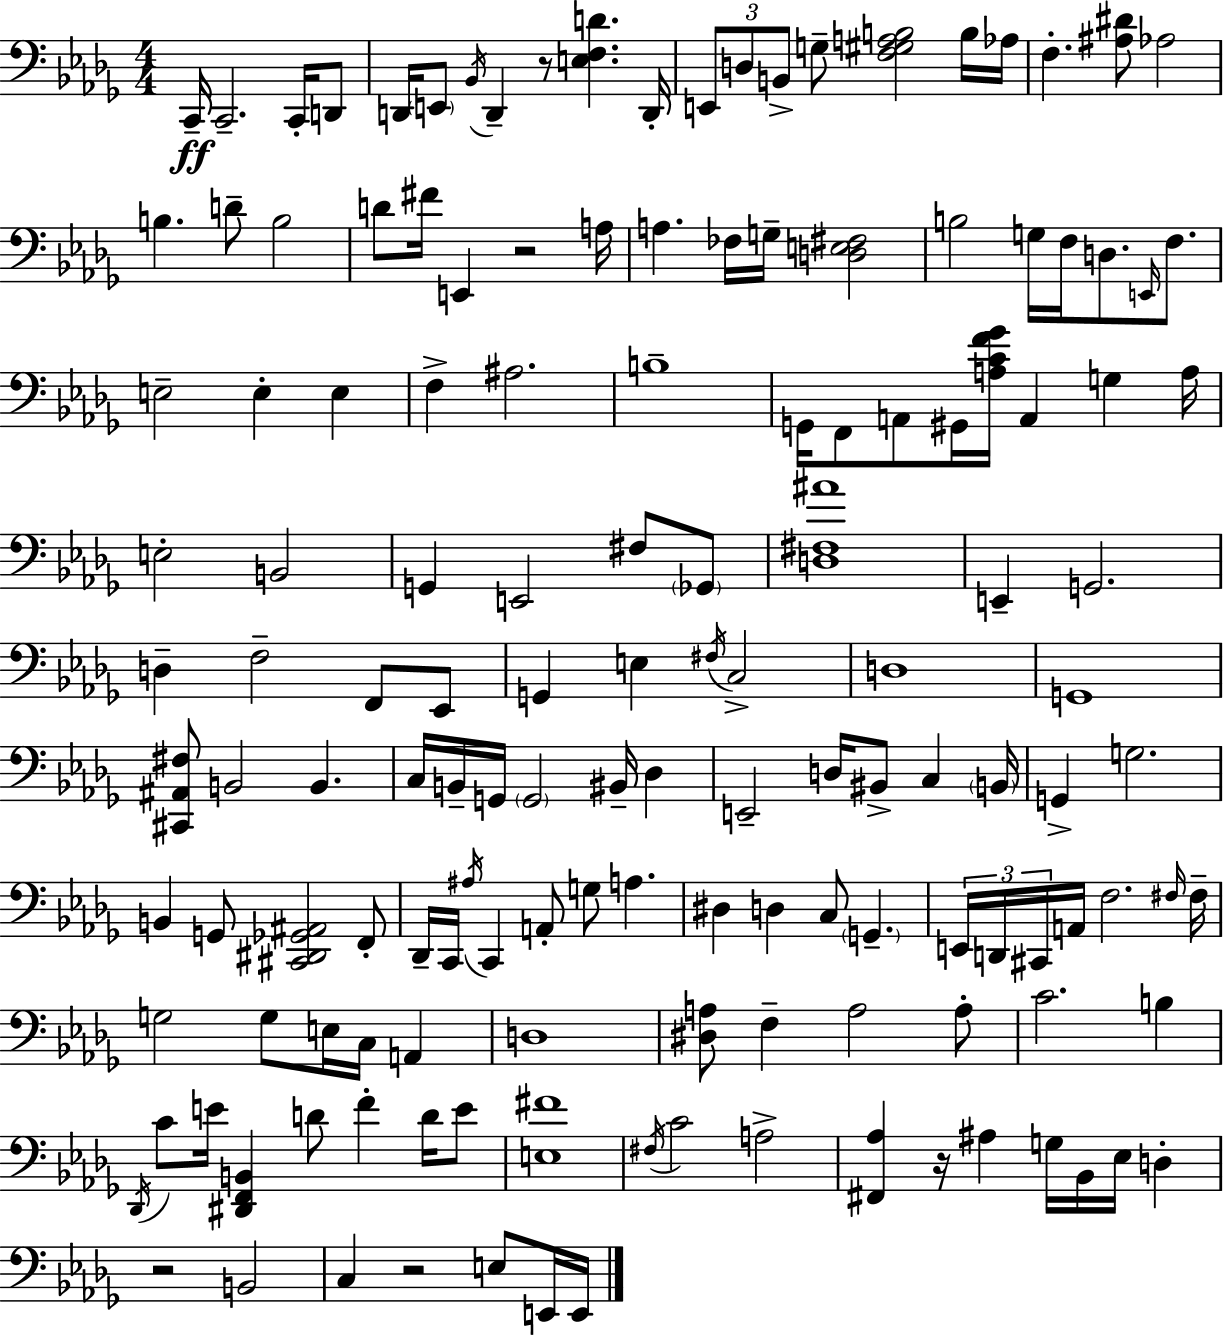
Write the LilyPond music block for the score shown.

{
  \clef bass
  \numericTimeSignature
  \time 4/4
  \key bes \minor
  c,16--\ff c,2.-- c,16-. d,8 | d,16 \parenthesize e,8 \acciaccatura { bes,16 } d,4-- r8 <e f d'>4. d,16-. | \tuplet 3/2 { e,8 d8 b,8-> } g8-- <f gis a b>2 b16 aes16 | f4.-. <ais dis'>8 aes2 | \break b4. d'8-- b2 | d'8 fis'16 e,4 r2 a16 | a4. fes16 g16-- <d e fis>2 | b2 g16 f16 d8. \grace { e,16 } f8. | \break e2-- e4-. e4 | f4-> ais2. | b1-- | g,16 f,8 a,8 gis,16 <a c' f' ges'>16 a,4 g4 a16 | \break e2-. b,2 | g,4 e,2 fis8 \parenthesize ges,8 | <d fis ais'>1 | e,4-- g,2. | \break d4-- f2-- f,8 ees,8 | g,4 e4 \acciaccatura { fis16 } c2-> | d1 | g,1 | \break <cis, ais, fis>8 b,2 b,4. | c16 b,16-- g,16 \parenthesize g,2 bis,16-- des4 | e,2-- d16 bis,8-> c4 \parenthesize b,16 | g,4-> g2. | \break b,4 g,8 <cis, dis, ges, ais,>2 f,8-. | des,16-- c,16 \acciaccatura { ais16 } c,4 a,8-. g8 a4. | dis4 d4 c8 \parenthesize g,4.-- | \tuplet 3/2 { e,16 d,16 cis,16 } a,16 f2. \grace { fis16 } fis16-- | \break g2 g8 e16 c16 a,4 | d1 | <dis a>8 f4-- a2 a8-. | c'2. b4 | \break \acciaccatura { des,16 } c'8 e'16 <dis, f, b,>4 d'8 f'4-. d'16 e'8 | <e fis'>1 | \acciaccatura { fis16 } c'2 a2-> | <fis, aes>4 r16 ais4 g16 bes,16 ees16 d4-. | \break r2 b,2 | c4 r2 e8 e,16 e,16 | \bar "|."
}